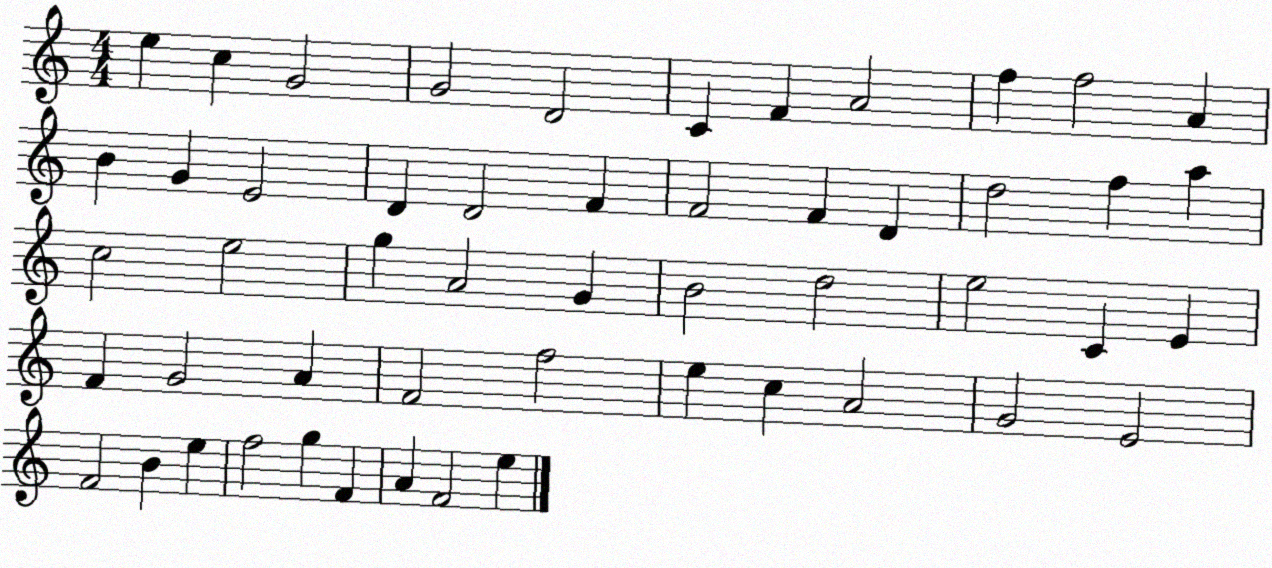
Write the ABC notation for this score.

X:1
T:
M:4/4
L:1/8
K:C
e2 c2 G4 | G4 D4 | C2 F2 A4 | f2 f4 A2 |
B2 G2 E4 | D2 D4 F2 | F4 F2 D2 | d4 f2 a2 |
c4 e4 | g2 A4 G2 | B4 d4 | e4 C2 E2 |
F2 G4 A2 | F4 f4 | e2 c2 A4 | G4 E4 |
F4 B2 e2 | f4 g2 F2 | A2 F4 e2 |]